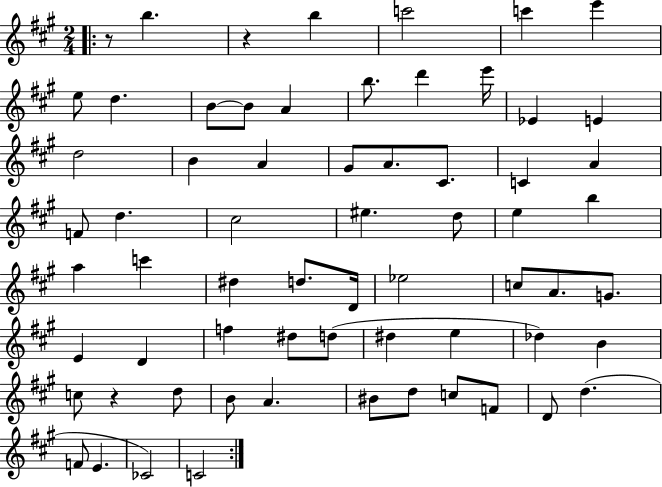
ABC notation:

X:1
T:
M:2/4
L:1/8
K:A
|: z b3 | z2 b2 | =c'4 | =c'2 e'2 |
e d3 | B- B A2 | b3/2 d'2 e'/2 | _E2 =E2 |
d4 | B2 A2 | G A3/2 C3/2 | =C2 A2 |
=F d3 | c4 | ^e3 d | e2 b2 |
a2 =c'2 | ^d2 =d3/2 =D/2 | _e4 | =c A3/2 =G3/2 |
E2 D2 | =f2 ^d (=d | ^d2 e2 | _d2) B2 |
=c z2 d | B A3 | ^B d =c =F | D (d3 |
=F E3 | _C4) | =C4 :|